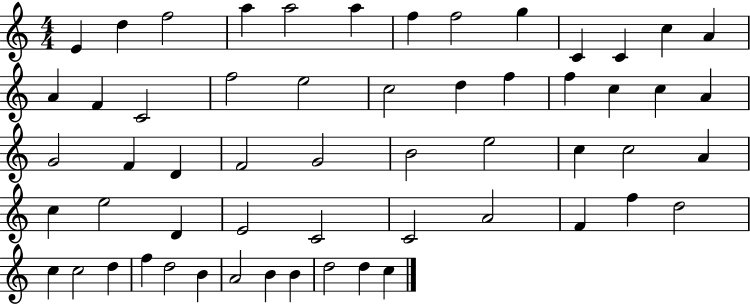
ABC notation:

X:1
T:
M:4/4
L:1/8
K:C
E2 d2 f4 | a2 a4 a2 | f2 f4 g2 | C2 C2 c2 A2 |
A2 F2 C4 | f4 e4 | c4 d2 f2 | f2 c2 c2 A2 |
G4 F2 D2 | F4 G4 | B4 e4 | c2 c4 A2 |
c2 e4 D2 | E4 C4 | C4 A4 | F2 f2 d4 |
c2 c4 d2 | f2 d4 B2 | A4 B2 B2 | d4 d2 c2 |]